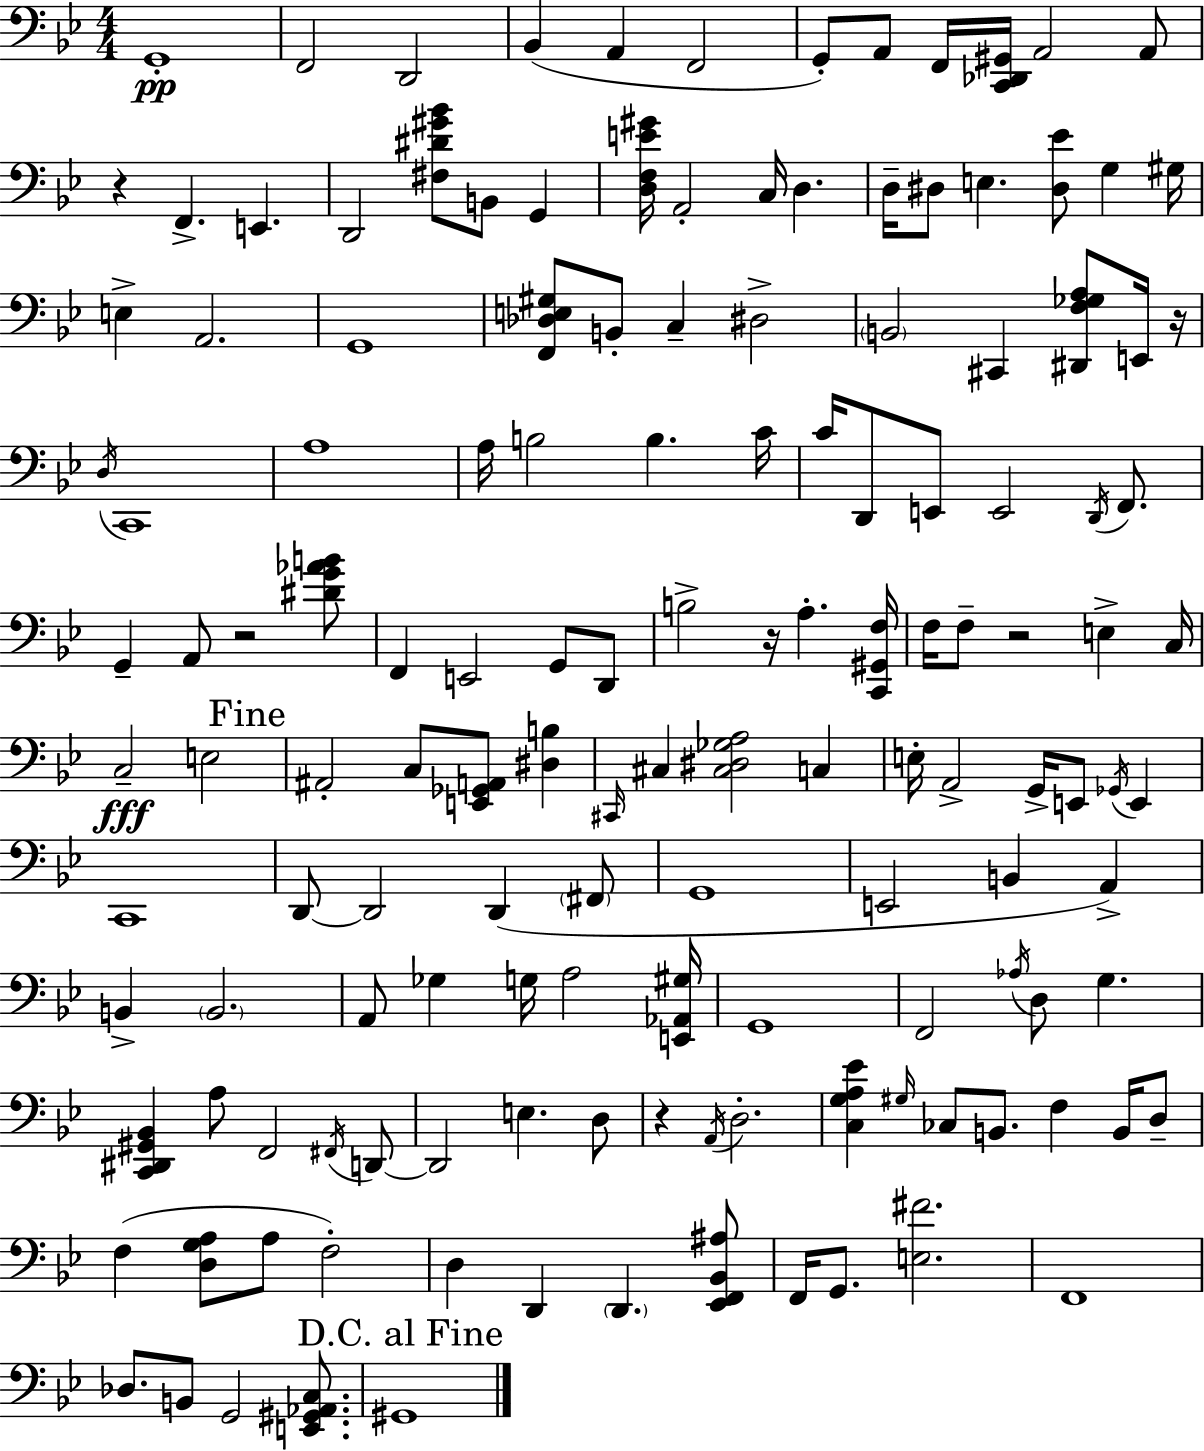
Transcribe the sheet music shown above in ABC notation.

X:1
T:
M:4/4
L:1/8
K:Bb clef=bass
!pp!.G,,8 | F,,4 D,,4 | (B,,2 A,,2 F,,4 | .G,,) A,, F,,/2 [C,,_D,,^G,,]/2 A,,4 A,, |
z2 !accent!F,,3 =E,,3 | D,,4 [^F,^D^GB] =B,, =G,,2 | [D,F,=E^G]/2 .A,,4 C,/2 D,3 | !tenuto!D,/2 ^D, =E,3 [^D,_E] G,2 ^G,/2 |
!accent!=E,2 A,,6 | G,,8 | [F,,_D,=E,^G,] .=B,, !tenuto!C,2 !accent!^D,4 | =B,,4 ^C,,2 [^D,,F,_G,A,] =E,,/2 z/2 |
{/D,/2} C,,8 | A,8 | A,/2 =B,4 =B,3 C/2 | C/2 D,, =E,, =E,,4 {/D,,/2} F,,3/2 |
!tenuto!G,,2 A,, z4 [^DG_A=B] | F,,2 =E,,4 G,, D,, | !accent!=B,4 z/2 .A,3 [C,,^G,,F,]/2 | F,/2 !tenuto!F, z4 !accent!=E,2 C,/2 |
!fff!!tenuto!C,4 =E,4 "^Fine"| .^A,,4 C, [=E,,_G,,=A,,] [^D,=B,]2 | {^C,,/2} ^C,2 [^C,^D,_G,A,]4 =C,2 | .=E,/2 !accent!A,,4 !accent!G,,/2 =E,, {/_G,,/2} =E,,2 |
C,,8 | D,,- D,,4 (D,,2 ^F,, | G,,8 | =E,,4 =B,,2 !accent!A,,2) |
!accent!=B,,2 =B,,6 | A,, _G,2 =G,/2 A,4 [=E,,_A,,^G,]/2 | G,,8 | F,,4 {/_A,/2} D, G,3 |
[C,,^D,,^G,,B,,]2 A, F,,4 {/^F,,/2} =D,,- | D,,4 =E,3 D, | z2 {/A,,/2} .D,6 | [C,G,A,E]2 {^G,/2} _C, =B,,3/2 F,2 =B,,/2 !tenuto!D, |
(F,2 [D,G,A,] A, .F,4) | D,2 D,,2 D,,3 [E,,F,,B,,^A,] | F,,/2 G,,3/2 [=E,^F]6 | F,,8 |
_D,3/2 =B,, G,,4 [=E,,^G,,_A,,C,]3/2 | ^G,,8 "^D.C. al Fine"|]